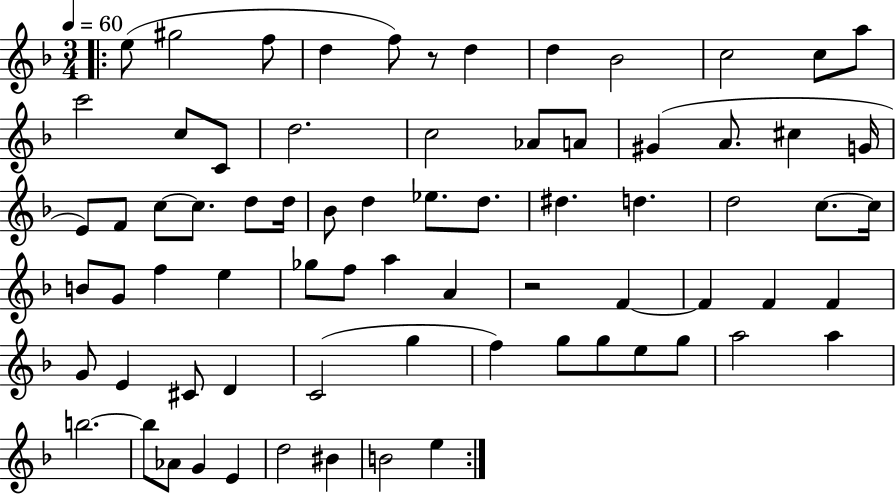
E5/e G#5/h F5/e D5/q F5/e R/e D5/q D5/q Bb4/h C5/h C5/e A5/e C6/h C5/e C4/e D5/h. C5/h Ab4/e A4/e G#4/q A4/e. C#5/q G4/s E4/e F4/e C5/e C5/e. D5/e D5/s Bb4/e D5/q Eb5/e. D5/e. D#5/q. D5/q. D5/h C5/e. C5/s B4/e G4/e F5/q E5/q Gb5/e F5/e A5/q A4/q R/h F4/q F4/q F4/q F4/q G4/e E4/q C#4/e D4/q C4/h G5/q F5/q G5/e G5/e E5/e G5/e A5/h A5/q B5/h. B5/e Ab4/e G4/q E4/q D5/h B#4/q B4/h E5/q